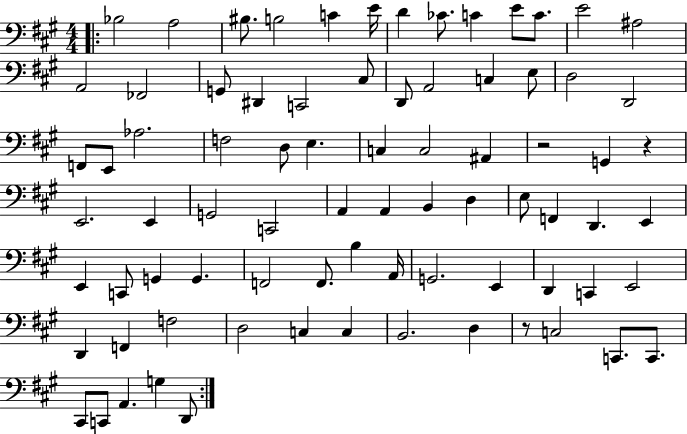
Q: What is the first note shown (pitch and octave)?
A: Bb3